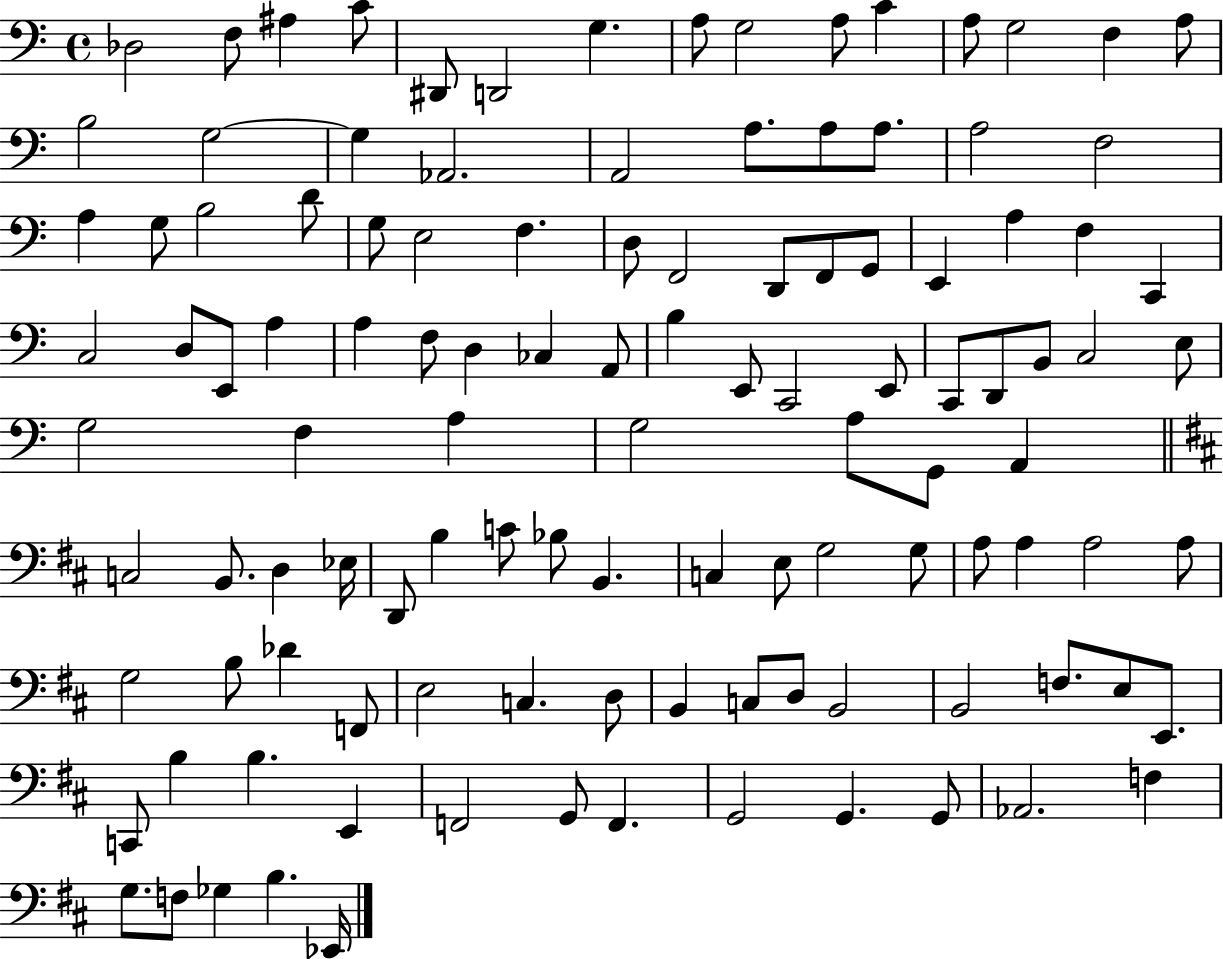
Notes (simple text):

Db3/h F3/e A#3/q C4/e D#2/e D2/h G3/q. A3/e G3/h A3/e C4/q A3/e G3/h F3/q A3/e B3/h G3/h G3/q Ab2/h. A2/h A3/e. A3/e A3/e. A3/h F3/h A3/q G3/e B3/h D4/e G3/e E3/h F3/q. D3/e F2/h D2/e F2/e G2/e E2/q A3/q F3/q C2/q C3/h D3/e E2/e A3/q A3/q F3/e D3/q Cb3/q A2/e B3/q E2/e C2/h E2/e C2/e D2/e B2/e C3/h E3/e G3/h F3/q A3/q G3/h A3/e G2/e A2/q C3/h B2/e. D3/q Eb3/s D2/e B3/q C4/e Bb3/e B2/q. C3/q E3/e G3/h G3/e A3/e A3/q A3/h A3/e G3/h B3/e Db4/q F2/e E3/h C3/q. D3/e B2/q C3/e D3/e B2/h B2/h F3/e. E3/e E2/e. C2/e B3/q B3/q. E2/q F2/h G2/e F2/q. G2/h G2/q. G2/e Ab2/h. F3/q G3/e. F3/e Gb3/q B3/q. Eb2/s